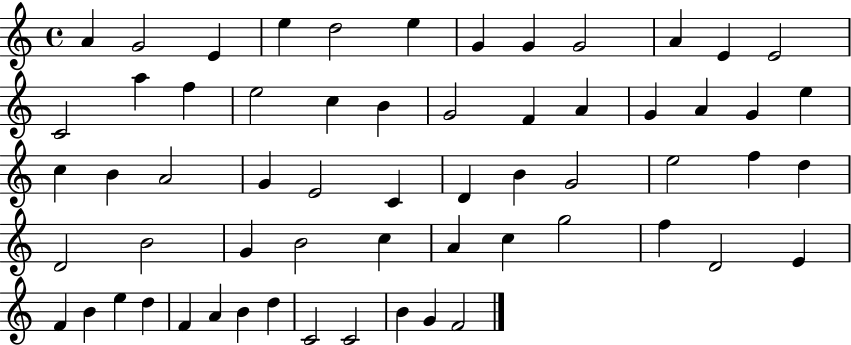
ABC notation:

X:1
T:
M:C
L:1/8
K:C
A2 G4 E2 | e2 d4 e2 | G2 G2 G4 | A2 E2 E4 |
C4 a2 f2 | e4 c2 B2 | G4 F2 A2 | G2 A2 G2 e2 |
c2 B2 A4 | G2 E4 C2 | D2 B2 G4 | e4 f2 d2 |
D4 B4 | G2 B4 c2 | A2 c2 g4 | f2 D4 E2 |
F2 B2 e2 d2 | F2 A2 B2 d2 | C4 C4 | B2 G2 F4 |]